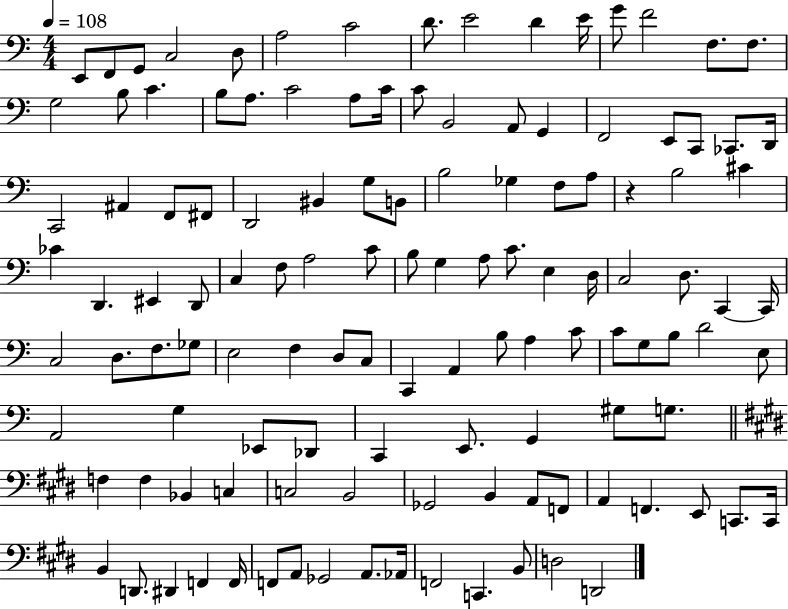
E2/e F2/e G2/e C3/h D3/e A3/h C4/h D4/e. E4/h D4/q E4/s G4/e F4/h F3/e. F3/e. G3/h B3/e C4/q. B3/e A3/e. C4/h A3/e C4/s C4/e B2/h A2/e G2/q F2/h E2/e C2/e Cb2/e. D2/s C2/h A#2/q F2/e F#2/e D2/h B#2/q G3/e B2/e B3/h Gb3/q F3/e A3/e R/q B3/h C#4/q Cb4/q D2/q. E#2/q D2/e C3/q F3/e A3/h C4/e B3/e G3/q A3/e C4/e. E3/q D3/s C3/h D3/e. C2/q C2/s C3/h D3/e. F3/e. Gb3/e E3/h F3/q D3/e C3/e C2/q A2/q B3/e A3/q C4/e C4/e G3/e B3/e D4/h E3/e A2/h G3/q Eb2/e Db2/e C2/q E2/e. G2/q G#3/e G3/e. F3/q F3/q Bb2/q C3/q C3/h B2/h Gb2/h B2/q A2/e F2/e A2/q F2/q. E2/e C2/e. C2/s B2/q D2/e. D#2/q F2/q F2/s F2/e A2/e Gb2/h A2/e. Ab2/s F2/h C2/q. B2/e D3/h D2/h